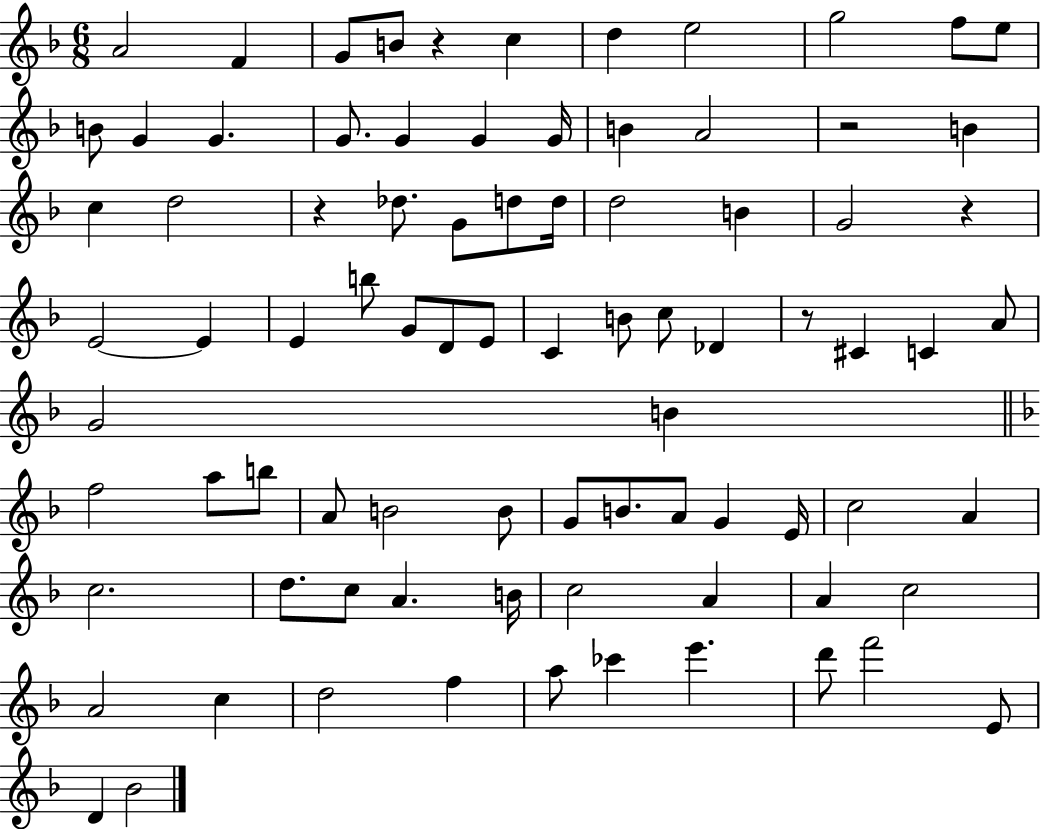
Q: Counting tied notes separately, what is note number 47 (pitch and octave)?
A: A5